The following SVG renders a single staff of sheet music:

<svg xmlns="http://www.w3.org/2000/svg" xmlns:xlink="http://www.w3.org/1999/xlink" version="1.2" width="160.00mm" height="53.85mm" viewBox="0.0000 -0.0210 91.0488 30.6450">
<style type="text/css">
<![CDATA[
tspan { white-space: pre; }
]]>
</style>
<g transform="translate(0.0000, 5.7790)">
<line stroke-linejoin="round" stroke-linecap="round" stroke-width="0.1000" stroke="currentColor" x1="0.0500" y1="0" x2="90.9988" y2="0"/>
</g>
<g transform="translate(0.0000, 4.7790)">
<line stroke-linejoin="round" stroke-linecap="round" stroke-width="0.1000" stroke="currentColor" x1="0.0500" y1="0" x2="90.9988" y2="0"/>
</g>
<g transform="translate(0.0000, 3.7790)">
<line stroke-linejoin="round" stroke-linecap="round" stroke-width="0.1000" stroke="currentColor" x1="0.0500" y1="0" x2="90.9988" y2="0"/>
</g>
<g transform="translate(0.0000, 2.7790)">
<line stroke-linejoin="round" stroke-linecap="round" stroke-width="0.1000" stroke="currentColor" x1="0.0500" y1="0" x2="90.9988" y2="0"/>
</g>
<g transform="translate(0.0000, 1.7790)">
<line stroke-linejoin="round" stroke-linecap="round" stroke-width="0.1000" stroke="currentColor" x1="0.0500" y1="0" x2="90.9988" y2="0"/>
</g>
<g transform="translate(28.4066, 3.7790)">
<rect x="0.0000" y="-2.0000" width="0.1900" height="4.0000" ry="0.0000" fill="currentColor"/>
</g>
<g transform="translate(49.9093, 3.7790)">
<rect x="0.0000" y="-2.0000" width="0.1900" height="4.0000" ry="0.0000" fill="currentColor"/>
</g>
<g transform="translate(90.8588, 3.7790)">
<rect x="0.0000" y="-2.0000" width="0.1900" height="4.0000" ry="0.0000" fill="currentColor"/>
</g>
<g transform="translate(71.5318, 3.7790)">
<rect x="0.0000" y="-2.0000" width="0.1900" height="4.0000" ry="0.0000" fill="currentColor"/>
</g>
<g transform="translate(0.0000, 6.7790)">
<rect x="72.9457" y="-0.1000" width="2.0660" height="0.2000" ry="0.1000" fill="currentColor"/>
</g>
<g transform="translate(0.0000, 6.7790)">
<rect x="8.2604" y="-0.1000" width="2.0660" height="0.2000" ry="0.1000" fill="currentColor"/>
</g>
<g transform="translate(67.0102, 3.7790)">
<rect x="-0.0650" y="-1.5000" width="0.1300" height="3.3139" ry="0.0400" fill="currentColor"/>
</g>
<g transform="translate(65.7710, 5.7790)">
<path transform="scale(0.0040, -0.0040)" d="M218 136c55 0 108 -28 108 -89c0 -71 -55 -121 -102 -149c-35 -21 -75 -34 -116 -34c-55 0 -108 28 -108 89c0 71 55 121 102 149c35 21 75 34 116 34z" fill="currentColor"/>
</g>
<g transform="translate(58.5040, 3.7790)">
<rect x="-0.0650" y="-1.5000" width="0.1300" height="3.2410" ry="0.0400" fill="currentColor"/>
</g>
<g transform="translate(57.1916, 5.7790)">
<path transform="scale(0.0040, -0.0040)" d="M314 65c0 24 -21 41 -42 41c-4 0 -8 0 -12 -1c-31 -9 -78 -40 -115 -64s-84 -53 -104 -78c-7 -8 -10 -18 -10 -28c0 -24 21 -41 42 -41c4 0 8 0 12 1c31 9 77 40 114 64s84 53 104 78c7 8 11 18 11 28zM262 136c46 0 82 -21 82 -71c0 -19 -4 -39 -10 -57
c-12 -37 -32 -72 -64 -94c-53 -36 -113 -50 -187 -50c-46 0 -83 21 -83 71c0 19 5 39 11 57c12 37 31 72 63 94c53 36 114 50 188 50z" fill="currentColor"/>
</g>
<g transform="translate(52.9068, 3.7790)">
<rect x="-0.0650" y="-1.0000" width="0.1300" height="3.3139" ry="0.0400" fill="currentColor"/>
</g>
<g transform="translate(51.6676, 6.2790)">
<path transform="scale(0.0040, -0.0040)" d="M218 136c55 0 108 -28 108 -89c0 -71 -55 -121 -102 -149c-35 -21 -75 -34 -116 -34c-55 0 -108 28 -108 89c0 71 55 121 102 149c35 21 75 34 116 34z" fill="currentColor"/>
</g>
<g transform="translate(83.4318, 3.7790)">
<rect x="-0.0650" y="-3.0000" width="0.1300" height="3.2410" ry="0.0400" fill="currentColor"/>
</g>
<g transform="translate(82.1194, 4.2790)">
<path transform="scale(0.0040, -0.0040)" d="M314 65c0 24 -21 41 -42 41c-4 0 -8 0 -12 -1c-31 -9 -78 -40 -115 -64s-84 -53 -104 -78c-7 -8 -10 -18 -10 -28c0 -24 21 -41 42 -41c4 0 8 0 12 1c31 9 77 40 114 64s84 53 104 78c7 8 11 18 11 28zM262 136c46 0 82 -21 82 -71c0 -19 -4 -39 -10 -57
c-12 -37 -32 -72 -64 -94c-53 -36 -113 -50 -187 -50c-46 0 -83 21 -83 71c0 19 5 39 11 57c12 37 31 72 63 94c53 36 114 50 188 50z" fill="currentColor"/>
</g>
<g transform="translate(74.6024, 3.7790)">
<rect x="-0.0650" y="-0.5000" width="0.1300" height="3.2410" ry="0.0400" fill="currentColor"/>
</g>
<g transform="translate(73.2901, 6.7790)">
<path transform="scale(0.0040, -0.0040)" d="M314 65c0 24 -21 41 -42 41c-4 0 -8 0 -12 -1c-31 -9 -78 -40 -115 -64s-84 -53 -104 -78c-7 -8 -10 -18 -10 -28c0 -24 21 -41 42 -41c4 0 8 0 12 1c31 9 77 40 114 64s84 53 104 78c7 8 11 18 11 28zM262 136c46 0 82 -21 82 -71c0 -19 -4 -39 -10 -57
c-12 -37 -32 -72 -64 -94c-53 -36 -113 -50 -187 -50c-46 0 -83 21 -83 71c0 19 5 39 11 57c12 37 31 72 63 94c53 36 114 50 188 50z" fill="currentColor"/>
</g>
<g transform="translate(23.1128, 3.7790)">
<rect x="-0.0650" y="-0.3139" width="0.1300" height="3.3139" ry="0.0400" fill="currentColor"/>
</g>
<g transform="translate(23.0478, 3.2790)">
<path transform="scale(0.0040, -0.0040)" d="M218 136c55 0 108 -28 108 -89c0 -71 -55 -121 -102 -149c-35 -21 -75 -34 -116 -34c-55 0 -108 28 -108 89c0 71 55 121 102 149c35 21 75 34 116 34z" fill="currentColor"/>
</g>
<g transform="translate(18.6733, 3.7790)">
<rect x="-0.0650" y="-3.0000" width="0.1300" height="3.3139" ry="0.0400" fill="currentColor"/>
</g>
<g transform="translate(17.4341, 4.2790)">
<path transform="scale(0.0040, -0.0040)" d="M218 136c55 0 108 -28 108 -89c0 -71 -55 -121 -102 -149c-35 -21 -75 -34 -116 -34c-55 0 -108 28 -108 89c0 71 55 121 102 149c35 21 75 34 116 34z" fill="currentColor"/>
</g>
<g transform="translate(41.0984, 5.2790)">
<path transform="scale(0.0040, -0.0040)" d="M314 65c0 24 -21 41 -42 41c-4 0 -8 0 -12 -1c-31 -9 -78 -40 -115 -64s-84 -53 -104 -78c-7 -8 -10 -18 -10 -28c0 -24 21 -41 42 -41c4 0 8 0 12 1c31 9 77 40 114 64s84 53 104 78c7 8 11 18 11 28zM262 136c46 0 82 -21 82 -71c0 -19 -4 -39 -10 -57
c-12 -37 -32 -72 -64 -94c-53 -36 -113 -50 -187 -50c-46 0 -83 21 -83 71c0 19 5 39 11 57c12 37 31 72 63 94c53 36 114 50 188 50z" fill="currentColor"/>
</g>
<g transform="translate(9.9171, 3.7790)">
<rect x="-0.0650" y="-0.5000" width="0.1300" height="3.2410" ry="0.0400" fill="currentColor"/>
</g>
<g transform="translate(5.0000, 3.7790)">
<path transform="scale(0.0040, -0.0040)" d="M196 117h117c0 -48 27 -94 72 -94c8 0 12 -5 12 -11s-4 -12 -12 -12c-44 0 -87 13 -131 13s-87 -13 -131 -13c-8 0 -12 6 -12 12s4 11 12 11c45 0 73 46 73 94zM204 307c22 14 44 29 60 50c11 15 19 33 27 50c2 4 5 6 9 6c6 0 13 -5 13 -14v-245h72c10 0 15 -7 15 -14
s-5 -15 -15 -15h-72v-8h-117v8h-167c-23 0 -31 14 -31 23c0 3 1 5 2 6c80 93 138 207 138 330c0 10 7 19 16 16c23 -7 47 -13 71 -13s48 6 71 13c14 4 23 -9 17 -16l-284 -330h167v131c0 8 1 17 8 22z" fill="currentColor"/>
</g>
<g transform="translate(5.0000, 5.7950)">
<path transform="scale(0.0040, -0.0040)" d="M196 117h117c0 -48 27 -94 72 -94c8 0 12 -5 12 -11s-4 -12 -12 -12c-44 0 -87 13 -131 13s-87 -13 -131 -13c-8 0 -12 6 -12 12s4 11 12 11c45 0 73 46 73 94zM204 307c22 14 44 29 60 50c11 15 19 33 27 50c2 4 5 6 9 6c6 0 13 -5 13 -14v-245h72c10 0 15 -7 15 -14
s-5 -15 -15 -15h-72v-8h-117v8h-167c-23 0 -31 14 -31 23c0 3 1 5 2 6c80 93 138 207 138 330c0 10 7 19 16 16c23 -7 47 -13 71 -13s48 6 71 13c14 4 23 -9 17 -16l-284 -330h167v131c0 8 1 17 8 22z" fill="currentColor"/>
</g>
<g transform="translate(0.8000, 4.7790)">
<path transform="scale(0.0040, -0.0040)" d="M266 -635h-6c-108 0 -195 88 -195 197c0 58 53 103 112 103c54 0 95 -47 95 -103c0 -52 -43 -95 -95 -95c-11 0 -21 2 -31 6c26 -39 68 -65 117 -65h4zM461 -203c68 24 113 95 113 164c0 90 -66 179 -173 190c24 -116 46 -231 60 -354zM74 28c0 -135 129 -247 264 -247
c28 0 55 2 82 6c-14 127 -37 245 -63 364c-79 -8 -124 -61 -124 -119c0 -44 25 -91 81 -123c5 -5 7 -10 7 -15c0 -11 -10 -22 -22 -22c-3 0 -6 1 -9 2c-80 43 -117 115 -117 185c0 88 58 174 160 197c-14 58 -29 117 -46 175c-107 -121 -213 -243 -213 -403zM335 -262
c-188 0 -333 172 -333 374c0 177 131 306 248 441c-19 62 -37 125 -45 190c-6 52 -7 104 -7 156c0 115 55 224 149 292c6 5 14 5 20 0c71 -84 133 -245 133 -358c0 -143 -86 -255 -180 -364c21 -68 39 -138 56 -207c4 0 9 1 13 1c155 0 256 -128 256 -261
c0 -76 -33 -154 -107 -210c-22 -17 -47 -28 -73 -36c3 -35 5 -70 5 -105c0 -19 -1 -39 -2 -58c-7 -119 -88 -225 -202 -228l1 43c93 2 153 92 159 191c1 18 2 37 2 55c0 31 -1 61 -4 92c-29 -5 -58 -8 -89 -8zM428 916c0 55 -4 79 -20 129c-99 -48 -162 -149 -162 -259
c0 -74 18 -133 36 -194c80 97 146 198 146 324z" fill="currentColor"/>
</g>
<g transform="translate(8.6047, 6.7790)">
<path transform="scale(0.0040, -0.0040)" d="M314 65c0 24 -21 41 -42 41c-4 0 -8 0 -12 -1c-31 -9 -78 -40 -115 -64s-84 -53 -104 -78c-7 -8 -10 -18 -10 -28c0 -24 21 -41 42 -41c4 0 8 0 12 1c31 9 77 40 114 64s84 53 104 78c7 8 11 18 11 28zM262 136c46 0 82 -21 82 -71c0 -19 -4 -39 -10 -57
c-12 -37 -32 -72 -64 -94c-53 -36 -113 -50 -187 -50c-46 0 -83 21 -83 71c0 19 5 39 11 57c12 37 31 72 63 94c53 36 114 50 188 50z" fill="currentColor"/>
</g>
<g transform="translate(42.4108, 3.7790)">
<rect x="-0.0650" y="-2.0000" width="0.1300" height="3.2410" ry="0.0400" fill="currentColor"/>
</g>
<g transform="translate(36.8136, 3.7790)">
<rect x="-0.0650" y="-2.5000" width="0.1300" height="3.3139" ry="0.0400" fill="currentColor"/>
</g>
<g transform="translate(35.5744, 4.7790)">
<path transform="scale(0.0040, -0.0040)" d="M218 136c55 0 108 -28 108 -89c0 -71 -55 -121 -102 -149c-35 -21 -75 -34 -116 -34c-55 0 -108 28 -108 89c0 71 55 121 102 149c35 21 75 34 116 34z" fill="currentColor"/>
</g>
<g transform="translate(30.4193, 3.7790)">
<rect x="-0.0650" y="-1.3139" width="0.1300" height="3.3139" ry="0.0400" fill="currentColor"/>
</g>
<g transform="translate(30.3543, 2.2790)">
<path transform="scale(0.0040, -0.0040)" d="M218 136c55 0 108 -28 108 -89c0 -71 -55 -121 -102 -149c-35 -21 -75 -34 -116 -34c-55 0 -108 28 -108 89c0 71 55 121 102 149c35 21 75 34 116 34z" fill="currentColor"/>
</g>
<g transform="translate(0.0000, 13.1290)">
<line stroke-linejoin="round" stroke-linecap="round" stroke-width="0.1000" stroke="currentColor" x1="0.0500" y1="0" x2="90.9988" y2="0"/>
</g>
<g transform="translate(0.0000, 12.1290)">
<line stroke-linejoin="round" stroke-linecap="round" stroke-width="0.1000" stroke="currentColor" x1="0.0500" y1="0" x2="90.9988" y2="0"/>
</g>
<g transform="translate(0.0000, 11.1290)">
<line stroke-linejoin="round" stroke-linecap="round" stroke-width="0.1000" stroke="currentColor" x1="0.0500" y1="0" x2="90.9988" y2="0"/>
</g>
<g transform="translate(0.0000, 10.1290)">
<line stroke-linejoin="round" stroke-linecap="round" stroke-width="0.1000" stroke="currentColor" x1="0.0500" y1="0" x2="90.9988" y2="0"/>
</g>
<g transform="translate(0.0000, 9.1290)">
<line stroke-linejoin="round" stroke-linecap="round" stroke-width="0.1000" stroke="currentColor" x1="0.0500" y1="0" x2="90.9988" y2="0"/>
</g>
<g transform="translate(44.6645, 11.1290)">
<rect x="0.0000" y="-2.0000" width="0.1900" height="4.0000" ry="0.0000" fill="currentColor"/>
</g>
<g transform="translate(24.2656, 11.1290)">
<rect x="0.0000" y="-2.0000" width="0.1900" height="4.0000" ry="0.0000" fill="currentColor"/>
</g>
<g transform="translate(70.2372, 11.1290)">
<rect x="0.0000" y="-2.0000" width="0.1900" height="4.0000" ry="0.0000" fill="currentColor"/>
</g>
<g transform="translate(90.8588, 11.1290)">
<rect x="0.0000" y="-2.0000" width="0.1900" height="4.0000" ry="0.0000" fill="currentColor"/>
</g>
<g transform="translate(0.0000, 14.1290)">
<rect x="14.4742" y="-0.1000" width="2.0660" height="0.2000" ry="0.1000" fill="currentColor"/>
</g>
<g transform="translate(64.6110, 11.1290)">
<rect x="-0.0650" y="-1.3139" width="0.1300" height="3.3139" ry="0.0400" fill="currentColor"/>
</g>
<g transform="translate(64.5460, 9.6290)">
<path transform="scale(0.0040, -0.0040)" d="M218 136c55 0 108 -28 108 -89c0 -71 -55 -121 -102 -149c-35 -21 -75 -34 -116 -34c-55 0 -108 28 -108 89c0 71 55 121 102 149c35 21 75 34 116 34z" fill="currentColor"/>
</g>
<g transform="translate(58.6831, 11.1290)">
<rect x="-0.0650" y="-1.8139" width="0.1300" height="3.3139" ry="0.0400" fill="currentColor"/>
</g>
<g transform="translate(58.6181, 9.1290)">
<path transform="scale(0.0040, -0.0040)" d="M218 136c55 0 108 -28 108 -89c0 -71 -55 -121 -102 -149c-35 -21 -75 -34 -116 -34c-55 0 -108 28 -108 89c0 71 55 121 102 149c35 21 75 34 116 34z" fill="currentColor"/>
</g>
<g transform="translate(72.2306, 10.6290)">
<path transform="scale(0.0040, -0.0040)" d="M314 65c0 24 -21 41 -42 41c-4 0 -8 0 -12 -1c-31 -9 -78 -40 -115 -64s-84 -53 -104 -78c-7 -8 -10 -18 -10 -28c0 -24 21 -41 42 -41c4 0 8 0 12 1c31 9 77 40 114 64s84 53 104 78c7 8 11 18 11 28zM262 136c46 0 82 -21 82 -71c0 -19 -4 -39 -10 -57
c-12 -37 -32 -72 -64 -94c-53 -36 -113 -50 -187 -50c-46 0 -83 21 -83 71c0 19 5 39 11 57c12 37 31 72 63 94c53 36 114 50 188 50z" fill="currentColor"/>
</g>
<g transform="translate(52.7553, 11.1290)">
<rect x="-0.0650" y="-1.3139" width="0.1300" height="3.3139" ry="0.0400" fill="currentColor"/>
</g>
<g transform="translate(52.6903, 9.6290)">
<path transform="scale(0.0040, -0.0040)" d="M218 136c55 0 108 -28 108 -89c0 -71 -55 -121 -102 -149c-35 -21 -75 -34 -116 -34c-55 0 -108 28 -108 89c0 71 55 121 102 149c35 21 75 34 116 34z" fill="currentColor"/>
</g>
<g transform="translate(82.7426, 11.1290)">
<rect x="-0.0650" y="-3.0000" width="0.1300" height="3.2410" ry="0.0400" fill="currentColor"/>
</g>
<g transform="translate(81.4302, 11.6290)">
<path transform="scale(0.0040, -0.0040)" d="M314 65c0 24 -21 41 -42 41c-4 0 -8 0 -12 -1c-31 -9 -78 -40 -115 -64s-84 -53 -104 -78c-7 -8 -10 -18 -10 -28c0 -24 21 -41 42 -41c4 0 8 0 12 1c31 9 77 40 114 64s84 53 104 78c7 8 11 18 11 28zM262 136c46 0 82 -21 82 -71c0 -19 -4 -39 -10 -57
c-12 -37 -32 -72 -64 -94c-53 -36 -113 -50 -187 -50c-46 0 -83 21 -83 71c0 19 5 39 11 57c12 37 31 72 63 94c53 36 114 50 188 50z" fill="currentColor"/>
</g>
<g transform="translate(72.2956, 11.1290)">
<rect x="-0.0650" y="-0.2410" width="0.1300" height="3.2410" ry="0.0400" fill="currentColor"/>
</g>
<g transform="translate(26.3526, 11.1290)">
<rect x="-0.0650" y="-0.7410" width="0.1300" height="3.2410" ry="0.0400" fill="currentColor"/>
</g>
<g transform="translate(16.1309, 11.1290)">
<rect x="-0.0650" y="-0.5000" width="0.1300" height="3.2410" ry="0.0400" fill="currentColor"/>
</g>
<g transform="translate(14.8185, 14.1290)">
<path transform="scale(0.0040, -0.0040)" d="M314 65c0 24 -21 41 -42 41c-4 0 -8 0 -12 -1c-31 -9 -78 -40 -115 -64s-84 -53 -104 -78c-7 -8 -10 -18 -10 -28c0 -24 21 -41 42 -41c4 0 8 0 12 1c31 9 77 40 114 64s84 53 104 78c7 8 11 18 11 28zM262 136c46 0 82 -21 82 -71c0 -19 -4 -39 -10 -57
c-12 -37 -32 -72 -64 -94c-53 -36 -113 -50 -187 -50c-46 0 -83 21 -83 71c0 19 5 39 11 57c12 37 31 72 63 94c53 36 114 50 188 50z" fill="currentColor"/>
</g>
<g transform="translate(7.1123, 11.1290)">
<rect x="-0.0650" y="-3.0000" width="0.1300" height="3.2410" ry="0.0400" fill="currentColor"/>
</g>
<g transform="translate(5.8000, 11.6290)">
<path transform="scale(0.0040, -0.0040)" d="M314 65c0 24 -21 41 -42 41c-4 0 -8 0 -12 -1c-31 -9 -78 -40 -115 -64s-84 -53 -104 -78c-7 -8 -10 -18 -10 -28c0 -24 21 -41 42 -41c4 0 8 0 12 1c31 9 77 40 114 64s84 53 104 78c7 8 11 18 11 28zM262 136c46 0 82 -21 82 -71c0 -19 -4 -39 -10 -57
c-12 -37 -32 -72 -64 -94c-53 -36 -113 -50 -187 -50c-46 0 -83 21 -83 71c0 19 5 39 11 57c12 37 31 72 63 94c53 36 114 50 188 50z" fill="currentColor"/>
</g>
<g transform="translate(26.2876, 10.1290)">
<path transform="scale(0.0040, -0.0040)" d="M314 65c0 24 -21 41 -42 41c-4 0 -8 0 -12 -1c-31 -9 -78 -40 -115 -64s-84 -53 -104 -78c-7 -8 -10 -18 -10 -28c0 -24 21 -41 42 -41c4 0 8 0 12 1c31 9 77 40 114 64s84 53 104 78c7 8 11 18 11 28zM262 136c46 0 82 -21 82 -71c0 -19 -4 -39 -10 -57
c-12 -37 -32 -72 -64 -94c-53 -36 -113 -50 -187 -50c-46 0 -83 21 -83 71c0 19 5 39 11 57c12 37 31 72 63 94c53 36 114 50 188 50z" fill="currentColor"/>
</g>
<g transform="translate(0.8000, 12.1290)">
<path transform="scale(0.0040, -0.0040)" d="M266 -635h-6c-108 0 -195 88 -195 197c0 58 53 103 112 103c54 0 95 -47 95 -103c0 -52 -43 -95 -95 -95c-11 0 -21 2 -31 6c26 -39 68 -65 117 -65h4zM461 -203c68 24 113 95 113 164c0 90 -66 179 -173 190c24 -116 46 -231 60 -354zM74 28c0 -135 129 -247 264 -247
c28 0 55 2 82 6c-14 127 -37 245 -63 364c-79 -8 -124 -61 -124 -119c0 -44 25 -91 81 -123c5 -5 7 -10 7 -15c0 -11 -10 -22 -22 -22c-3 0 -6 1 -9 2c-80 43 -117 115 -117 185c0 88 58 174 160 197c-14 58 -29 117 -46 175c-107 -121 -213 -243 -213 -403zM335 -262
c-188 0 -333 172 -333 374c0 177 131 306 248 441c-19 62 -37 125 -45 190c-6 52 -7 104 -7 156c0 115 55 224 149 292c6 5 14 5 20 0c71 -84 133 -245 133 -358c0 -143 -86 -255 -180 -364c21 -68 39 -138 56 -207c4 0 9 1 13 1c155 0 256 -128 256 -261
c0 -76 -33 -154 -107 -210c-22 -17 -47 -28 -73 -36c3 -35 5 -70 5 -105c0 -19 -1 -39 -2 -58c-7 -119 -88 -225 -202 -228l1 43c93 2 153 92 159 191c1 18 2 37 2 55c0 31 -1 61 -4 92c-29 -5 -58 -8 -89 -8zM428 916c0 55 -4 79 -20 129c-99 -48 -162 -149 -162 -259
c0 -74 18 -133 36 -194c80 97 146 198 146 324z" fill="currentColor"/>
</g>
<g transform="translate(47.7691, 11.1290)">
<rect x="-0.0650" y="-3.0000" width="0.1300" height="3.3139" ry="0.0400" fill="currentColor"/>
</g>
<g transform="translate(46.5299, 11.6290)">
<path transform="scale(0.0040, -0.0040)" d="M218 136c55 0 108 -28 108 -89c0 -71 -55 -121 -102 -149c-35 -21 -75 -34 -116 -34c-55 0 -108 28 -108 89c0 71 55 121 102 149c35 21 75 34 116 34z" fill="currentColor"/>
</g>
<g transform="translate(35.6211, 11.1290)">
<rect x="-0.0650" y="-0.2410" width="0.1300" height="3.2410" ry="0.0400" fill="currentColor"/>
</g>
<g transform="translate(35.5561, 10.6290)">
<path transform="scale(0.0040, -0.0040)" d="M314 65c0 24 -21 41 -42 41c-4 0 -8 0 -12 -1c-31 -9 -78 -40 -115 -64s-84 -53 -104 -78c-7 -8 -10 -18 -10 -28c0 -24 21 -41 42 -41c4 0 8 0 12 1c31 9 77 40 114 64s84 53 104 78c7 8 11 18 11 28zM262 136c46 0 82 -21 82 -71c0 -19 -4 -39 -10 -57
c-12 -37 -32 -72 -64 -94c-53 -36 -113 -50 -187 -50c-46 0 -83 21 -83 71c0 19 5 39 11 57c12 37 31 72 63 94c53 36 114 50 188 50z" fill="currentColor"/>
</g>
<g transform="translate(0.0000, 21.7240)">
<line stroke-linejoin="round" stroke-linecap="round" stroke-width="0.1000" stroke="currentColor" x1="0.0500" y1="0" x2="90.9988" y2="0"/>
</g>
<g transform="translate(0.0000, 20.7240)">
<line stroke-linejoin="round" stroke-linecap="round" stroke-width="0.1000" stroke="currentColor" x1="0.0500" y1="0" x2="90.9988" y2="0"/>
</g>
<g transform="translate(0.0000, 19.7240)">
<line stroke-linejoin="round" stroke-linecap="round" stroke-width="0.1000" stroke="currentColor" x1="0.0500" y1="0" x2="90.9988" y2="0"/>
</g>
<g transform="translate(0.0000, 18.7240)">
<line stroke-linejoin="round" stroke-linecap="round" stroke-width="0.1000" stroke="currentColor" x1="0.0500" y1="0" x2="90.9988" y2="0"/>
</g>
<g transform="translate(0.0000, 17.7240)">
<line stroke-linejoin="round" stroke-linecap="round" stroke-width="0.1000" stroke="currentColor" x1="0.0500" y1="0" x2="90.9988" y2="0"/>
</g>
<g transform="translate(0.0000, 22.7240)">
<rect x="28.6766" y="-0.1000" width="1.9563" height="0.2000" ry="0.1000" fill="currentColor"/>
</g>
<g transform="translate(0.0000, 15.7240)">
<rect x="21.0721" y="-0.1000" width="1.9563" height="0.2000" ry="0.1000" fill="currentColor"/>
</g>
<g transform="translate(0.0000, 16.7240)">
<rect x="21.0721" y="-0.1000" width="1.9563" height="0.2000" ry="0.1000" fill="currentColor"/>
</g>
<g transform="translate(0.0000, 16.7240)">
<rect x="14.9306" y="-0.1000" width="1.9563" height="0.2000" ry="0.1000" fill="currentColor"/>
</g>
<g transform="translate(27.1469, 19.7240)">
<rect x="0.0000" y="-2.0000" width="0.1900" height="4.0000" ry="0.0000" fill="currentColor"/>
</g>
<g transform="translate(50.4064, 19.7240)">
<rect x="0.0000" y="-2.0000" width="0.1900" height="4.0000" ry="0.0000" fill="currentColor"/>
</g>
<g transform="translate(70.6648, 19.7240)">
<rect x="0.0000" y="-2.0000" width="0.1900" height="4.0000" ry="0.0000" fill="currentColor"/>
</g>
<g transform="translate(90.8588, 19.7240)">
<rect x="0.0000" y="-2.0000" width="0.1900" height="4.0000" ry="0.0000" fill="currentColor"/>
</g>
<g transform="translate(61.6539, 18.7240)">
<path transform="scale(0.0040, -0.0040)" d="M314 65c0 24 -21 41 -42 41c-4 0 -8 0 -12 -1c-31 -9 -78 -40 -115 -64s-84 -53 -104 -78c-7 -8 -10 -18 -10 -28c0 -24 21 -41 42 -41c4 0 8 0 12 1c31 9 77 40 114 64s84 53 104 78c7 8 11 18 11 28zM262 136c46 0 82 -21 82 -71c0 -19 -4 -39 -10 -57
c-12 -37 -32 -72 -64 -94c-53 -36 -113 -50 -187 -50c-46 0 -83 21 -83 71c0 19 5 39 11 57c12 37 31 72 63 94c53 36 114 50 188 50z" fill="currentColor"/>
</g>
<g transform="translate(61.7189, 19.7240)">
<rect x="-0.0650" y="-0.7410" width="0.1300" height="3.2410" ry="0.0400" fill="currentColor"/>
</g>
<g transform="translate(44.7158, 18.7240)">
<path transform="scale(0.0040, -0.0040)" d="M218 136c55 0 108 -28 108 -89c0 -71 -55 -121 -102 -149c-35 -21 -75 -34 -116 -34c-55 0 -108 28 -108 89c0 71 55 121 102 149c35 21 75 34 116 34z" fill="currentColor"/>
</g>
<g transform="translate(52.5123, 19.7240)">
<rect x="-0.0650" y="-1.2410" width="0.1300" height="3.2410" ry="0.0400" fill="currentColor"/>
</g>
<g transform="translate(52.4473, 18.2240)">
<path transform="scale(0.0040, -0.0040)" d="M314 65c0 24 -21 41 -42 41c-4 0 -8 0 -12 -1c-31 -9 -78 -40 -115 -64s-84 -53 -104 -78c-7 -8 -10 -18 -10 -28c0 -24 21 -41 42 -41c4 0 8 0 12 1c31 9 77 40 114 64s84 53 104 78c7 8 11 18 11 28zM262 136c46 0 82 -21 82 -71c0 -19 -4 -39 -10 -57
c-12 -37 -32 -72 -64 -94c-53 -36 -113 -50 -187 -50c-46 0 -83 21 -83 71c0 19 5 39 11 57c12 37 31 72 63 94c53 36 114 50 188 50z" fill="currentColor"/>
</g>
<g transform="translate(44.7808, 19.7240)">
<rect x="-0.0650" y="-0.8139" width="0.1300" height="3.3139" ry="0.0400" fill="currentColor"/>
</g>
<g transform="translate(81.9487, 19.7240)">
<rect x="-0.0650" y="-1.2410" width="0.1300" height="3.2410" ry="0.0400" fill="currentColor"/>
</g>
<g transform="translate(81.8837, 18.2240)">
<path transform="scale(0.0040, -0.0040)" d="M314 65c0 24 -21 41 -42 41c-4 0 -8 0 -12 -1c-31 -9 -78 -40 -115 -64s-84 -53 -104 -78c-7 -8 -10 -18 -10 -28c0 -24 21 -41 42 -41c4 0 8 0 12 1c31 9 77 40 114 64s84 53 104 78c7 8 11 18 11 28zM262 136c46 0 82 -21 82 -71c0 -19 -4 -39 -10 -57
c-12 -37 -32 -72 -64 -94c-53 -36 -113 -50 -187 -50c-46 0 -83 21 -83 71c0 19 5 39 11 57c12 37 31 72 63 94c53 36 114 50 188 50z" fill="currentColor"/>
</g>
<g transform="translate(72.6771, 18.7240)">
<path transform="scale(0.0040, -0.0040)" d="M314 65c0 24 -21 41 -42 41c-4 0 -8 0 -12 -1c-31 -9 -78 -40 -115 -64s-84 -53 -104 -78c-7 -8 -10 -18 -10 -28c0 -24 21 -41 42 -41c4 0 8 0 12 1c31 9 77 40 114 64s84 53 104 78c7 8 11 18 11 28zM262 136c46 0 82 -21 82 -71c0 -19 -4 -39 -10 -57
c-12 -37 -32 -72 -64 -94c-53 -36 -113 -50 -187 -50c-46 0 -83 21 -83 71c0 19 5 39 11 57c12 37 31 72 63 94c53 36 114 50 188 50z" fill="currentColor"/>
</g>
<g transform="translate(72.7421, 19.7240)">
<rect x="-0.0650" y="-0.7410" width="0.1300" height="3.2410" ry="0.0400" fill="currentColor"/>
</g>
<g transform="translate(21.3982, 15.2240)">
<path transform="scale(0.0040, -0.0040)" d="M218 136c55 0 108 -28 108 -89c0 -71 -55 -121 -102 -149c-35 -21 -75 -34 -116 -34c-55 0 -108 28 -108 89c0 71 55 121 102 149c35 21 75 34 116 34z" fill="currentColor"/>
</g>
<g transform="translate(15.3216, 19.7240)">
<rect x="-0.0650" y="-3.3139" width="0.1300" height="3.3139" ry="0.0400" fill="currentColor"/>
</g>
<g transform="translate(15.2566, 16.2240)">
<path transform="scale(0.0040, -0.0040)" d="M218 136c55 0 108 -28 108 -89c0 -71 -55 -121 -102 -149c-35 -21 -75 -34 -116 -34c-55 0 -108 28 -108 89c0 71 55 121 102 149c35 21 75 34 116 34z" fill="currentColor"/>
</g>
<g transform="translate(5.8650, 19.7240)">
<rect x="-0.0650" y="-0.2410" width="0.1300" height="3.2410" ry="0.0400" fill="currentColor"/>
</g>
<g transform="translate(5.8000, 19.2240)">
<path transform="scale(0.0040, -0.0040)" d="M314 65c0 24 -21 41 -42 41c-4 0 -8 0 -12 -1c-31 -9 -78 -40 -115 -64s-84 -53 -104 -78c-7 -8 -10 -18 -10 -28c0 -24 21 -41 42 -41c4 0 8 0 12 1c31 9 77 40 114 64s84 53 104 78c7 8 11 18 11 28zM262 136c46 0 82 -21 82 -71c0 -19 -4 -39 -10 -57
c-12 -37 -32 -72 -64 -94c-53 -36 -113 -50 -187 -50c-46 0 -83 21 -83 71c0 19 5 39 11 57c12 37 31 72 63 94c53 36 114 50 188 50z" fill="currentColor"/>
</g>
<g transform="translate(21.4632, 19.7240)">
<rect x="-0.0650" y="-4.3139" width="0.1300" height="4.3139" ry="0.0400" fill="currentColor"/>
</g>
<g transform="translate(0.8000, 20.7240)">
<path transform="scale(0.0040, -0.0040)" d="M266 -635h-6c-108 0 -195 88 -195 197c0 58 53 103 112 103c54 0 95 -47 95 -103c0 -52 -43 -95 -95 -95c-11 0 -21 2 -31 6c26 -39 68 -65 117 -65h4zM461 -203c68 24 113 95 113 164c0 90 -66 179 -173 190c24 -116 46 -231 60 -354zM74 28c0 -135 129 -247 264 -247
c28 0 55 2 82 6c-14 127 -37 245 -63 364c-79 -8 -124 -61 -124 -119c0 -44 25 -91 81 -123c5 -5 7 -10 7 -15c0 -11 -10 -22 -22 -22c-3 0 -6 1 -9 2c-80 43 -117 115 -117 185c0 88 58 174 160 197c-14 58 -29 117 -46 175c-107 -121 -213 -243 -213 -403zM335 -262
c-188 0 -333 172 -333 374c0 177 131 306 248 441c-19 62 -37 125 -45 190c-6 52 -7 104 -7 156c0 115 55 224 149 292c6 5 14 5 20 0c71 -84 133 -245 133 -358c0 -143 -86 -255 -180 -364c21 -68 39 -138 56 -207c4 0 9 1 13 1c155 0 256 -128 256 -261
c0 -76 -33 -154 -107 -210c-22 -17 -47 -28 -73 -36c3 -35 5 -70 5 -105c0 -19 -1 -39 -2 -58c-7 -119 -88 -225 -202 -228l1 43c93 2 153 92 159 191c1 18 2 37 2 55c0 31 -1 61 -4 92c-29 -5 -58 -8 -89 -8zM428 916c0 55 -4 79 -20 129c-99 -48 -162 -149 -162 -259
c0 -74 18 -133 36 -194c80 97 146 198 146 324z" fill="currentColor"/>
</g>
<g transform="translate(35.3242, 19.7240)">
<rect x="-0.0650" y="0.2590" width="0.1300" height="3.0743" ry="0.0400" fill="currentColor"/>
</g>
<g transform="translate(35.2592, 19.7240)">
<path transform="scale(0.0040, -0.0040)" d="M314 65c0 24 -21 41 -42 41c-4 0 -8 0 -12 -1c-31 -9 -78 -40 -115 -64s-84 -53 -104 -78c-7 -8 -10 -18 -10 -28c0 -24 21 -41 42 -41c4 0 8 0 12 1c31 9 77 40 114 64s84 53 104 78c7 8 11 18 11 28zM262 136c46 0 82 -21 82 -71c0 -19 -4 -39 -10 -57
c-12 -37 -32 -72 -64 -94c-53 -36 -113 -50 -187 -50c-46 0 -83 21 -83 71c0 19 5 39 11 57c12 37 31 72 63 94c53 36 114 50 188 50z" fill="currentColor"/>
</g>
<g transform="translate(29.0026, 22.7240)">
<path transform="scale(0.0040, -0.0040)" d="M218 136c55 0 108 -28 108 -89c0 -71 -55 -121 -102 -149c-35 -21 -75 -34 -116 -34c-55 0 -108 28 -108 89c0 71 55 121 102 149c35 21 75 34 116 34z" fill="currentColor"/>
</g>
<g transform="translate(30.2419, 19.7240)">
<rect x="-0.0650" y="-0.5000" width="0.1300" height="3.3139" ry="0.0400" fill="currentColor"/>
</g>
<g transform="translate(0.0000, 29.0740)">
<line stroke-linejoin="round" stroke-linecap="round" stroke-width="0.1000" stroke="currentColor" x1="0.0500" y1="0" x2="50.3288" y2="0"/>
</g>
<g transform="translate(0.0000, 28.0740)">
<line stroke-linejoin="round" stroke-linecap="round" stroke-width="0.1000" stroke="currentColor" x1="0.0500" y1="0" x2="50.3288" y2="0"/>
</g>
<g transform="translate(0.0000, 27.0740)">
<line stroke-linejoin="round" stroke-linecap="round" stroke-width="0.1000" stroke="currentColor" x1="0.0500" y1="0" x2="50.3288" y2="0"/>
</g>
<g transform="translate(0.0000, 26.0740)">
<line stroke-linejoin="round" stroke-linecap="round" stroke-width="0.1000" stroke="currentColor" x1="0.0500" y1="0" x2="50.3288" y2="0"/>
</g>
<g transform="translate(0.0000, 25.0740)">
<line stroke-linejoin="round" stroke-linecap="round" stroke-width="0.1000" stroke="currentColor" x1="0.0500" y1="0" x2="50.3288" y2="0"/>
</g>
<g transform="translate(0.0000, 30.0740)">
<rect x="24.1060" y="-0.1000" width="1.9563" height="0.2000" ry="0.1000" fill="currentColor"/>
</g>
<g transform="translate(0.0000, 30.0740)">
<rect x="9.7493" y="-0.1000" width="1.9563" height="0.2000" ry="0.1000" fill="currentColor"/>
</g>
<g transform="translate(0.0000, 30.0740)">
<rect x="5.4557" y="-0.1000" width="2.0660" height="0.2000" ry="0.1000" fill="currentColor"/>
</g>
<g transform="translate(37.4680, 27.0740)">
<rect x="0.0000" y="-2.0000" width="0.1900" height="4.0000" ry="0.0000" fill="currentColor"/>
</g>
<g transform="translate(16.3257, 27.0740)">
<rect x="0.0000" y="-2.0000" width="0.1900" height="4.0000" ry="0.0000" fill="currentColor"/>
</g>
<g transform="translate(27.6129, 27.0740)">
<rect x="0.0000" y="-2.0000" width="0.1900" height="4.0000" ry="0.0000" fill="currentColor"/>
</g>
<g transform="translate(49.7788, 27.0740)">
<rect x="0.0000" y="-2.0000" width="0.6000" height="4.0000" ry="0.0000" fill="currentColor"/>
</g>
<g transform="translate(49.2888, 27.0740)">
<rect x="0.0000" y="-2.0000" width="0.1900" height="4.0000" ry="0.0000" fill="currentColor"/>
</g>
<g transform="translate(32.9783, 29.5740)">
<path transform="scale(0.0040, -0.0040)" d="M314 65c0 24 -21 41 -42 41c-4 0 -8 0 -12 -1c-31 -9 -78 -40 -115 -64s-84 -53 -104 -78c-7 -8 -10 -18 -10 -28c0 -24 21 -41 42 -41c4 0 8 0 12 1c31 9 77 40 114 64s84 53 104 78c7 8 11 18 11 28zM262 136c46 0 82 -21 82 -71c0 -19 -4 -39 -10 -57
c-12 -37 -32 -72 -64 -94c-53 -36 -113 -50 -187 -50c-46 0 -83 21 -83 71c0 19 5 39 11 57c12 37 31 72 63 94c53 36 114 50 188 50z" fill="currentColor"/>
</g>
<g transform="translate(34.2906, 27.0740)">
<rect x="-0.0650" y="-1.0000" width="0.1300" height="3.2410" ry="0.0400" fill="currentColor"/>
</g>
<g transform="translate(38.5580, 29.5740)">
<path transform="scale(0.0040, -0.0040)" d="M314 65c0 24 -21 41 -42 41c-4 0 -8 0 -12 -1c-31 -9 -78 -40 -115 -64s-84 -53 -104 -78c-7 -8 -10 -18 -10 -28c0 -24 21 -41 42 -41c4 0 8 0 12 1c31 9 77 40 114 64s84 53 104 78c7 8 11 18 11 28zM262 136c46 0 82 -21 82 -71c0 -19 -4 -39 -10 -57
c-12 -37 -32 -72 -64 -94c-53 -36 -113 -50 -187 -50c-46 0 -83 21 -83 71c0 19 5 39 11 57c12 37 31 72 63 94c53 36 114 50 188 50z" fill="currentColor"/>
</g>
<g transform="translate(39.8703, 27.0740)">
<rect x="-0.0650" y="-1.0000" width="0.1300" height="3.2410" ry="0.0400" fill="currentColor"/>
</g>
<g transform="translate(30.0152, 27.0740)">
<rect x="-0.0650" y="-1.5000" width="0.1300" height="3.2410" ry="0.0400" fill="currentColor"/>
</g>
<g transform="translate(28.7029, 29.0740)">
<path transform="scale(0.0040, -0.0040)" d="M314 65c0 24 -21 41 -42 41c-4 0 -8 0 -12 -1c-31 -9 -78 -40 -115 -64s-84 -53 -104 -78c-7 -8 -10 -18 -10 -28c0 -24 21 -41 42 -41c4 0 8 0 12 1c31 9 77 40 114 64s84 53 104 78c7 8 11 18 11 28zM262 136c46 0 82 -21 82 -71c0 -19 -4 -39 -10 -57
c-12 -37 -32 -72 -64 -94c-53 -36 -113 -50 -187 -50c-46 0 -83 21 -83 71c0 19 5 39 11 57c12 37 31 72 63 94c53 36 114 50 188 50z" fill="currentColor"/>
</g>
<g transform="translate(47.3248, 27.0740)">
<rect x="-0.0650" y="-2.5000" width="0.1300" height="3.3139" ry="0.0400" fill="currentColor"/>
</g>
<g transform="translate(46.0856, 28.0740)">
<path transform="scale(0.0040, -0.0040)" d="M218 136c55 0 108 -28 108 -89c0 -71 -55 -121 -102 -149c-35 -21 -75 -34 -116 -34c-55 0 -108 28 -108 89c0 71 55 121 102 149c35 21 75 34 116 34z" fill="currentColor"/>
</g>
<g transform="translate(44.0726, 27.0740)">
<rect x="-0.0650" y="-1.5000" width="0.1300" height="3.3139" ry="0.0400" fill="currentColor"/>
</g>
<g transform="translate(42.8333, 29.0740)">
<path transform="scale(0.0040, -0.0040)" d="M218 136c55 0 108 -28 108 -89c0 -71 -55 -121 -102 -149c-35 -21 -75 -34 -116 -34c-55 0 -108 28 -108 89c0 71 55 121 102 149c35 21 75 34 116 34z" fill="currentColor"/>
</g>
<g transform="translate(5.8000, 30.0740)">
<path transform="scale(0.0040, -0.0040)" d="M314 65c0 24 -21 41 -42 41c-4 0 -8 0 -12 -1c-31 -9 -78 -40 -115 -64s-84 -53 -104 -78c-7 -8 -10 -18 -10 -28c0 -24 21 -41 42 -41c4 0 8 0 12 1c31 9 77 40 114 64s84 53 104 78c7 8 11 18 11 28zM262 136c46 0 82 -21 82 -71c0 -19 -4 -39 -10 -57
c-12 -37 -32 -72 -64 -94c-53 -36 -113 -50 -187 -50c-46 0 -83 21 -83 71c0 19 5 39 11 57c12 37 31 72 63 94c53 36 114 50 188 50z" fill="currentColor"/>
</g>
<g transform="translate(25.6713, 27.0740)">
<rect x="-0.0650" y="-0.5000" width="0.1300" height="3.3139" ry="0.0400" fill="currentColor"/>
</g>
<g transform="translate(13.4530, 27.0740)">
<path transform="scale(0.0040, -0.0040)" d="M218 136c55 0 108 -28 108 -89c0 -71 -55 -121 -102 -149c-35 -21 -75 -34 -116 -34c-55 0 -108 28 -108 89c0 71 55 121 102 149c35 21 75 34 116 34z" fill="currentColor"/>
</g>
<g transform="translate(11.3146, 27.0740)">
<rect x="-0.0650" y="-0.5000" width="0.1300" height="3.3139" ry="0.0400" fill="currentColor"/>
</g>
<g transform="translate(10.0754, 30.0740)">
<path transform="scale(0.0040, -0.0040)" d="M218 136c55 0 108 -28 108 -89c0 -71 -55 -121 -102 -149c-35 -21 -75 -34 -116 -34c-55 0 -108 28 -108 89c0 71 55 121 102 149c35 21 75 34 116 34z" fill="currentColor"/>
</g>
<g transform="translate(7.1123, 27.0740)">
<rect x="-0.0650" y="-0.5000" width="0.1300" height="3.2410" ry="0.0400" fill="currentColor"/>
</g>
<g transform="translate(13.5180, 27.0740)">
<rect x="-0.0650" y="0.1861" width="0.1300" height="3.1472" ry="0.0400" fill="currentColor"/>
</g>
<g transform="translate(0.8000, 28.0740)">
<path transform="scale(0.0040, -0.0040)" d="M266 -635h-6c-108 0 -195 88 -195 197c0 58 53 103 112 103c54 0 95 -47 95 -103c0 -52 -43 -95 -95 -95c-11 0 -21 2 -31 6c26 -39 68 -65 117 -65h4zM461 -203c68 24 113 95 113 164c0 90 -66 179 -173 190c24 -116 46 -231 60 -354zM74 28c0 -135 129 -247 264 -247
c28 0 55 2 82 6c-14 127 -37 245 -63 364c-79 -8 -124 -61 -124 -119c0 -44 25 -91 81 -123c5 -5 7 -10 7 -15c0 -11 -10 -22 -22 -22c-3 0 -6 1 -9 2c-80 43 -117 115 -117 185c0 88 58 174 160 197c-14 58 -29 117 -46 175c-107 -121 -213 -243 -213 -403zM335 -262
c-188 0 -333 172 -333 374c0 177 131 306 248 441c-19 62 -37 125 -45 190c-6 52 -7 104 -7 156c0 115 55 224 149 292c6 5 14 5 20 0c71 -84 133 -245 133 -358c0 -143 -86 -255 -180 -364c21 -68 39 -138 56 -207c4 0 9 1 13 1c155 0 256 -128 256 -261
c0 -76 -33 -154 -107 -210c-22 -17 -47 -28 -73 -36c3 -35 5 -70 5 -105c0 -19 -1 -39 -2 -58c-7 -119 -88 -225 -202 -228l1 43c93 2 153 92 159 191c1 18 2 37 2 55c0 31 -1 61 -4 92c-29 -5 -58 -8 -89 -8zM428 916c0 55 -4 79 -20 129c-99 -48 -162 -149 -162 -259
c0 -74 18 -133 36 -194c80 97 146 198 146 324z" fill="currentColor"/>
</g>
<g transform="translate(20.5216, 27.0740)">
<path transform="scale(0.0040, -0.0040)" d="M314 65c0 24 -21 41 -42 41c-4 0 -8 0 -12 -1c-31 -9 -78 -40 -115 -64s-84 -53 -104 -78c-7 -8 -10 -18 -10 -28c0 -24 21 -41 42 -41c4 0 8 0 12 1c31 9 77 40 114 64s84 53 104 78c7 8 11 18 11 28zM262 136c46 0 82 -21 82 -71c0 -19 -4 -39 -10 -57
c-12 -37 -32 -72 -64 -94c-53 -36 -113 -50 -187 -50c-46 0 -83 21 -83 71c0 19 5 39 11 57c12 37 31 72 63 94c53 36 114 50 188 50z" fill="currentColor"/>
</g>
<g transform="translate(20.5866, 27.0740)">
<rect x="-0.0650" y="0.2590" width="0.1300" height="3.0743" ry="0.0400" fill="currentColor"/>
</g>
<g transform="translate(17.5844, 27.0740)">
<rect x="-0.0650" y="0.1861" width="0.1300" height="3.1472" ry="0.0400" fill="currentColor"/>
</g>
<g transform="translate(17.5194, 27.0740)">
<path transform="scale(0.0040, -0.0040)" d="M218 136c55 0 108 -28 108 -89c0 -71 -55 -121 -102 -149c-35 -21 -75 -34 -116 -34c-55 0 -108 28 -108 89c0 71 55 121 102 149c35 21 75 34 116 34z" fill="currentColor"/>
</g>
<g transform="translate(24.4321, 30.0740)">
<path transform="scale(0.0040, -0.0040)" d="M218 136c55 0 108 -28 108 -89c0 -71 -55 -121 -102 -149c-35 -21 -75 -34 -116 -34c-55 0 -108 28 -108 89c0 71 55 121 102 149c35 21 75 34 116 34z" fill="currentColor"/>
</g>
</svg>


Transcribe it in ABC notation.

X:1
T:
M:4/4
L:1/8
K:C
C4 A2 c2 | e2 G2 F4 | D2 E4 E2 | C4 A4 |
A4 C4 | d4 c4 | A2 e2 f2 e2 | c4 A4 |
c4 b2 d'2 | C2 B4 d2 | e4 d4 | d4 e4 |
C4 C2 B2 | B2 B4 C2 | E4 D4 | D4 E2 G2 |]